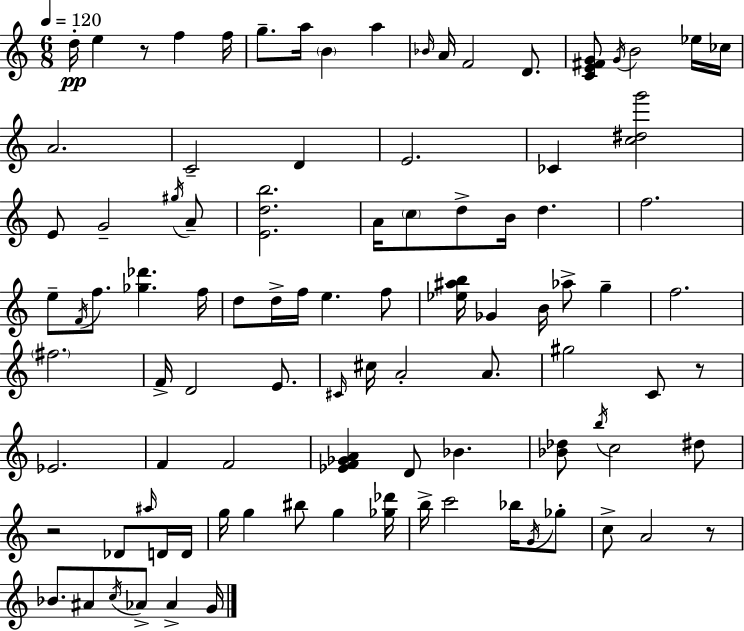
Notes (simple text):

D5/s E5/q R/e F5/q F5/s G5/e. A5/s B4/q A5/q {Bb4/s} A4/s F4/h D4/e. [C4,E4,F#4,G4]/e {G4/s} B4/h Eb5/s Cb5/s A4/h. C4/h D4/q E4/h. Cb4/q [C5,D#5,G6]/h E4/e G4/h {G#5/s} A4/e [E4,D5,B5]/h. A4/s C5/e D5/e B4/s D5/q. F5/h. E5/e {F4/s} F5/e. [Gb5,Db6]/q. F5/s D5/e D5/s F5/s E5/q. F5/e [Eb5,A#5,B5]/s Gb4/q B4/s Ab5/e G5/q F5/h. F#5/h. F4/s D4/h E4/e. {C#4/s} C#5/s A4/h A4/e. G#5/h C4/e R/e Eb4/h. F4/q F4/h [Eb4,F4,Gb4,A4]/q D4/e Bb4/q. [Bb4,Db5]/e {B5/s} C5/h D#5/e R/h Db4/e {A#5/s} D4/s D4/s G5/s G5/q B#5/e G5/q [Gb5,Db6]/s B5/s C6/h Bb5/s {G4/s} Gb5/e C5/e A4/h R/e Bb4/e. A#4/e {C5/s} Ab4/e Ab4/q G4/s